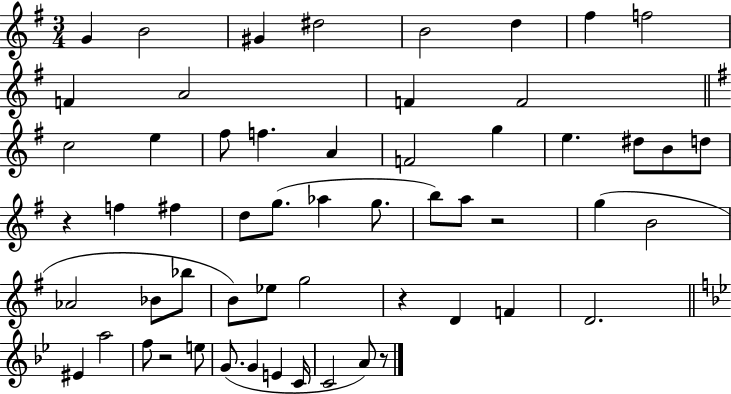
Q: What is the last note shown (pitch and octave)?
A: A4